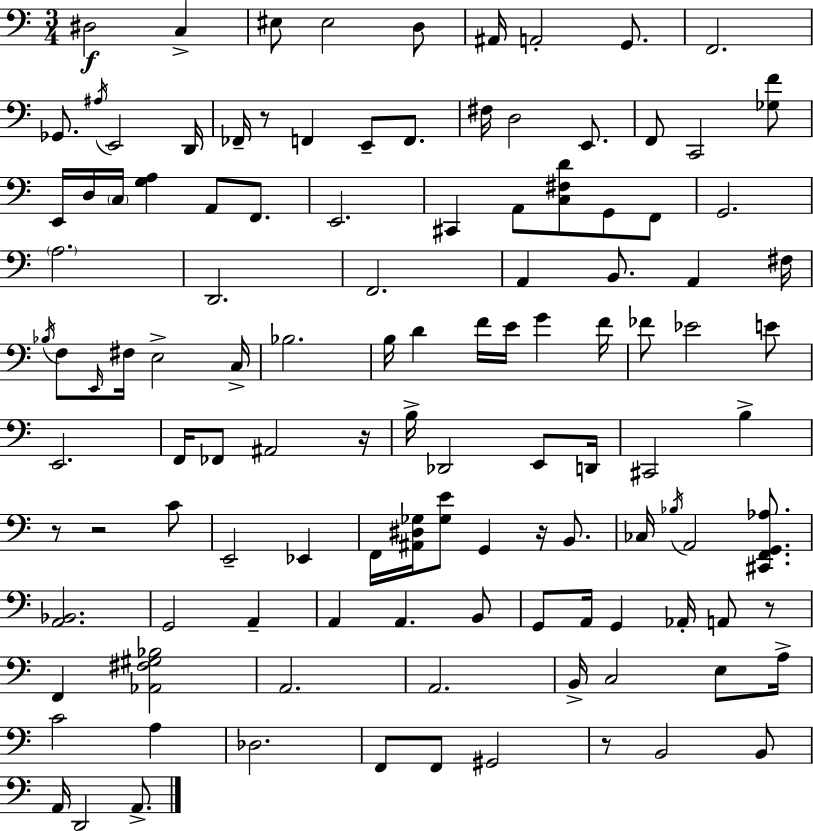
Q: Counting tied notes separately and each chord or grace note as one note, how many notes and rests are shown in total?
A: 118